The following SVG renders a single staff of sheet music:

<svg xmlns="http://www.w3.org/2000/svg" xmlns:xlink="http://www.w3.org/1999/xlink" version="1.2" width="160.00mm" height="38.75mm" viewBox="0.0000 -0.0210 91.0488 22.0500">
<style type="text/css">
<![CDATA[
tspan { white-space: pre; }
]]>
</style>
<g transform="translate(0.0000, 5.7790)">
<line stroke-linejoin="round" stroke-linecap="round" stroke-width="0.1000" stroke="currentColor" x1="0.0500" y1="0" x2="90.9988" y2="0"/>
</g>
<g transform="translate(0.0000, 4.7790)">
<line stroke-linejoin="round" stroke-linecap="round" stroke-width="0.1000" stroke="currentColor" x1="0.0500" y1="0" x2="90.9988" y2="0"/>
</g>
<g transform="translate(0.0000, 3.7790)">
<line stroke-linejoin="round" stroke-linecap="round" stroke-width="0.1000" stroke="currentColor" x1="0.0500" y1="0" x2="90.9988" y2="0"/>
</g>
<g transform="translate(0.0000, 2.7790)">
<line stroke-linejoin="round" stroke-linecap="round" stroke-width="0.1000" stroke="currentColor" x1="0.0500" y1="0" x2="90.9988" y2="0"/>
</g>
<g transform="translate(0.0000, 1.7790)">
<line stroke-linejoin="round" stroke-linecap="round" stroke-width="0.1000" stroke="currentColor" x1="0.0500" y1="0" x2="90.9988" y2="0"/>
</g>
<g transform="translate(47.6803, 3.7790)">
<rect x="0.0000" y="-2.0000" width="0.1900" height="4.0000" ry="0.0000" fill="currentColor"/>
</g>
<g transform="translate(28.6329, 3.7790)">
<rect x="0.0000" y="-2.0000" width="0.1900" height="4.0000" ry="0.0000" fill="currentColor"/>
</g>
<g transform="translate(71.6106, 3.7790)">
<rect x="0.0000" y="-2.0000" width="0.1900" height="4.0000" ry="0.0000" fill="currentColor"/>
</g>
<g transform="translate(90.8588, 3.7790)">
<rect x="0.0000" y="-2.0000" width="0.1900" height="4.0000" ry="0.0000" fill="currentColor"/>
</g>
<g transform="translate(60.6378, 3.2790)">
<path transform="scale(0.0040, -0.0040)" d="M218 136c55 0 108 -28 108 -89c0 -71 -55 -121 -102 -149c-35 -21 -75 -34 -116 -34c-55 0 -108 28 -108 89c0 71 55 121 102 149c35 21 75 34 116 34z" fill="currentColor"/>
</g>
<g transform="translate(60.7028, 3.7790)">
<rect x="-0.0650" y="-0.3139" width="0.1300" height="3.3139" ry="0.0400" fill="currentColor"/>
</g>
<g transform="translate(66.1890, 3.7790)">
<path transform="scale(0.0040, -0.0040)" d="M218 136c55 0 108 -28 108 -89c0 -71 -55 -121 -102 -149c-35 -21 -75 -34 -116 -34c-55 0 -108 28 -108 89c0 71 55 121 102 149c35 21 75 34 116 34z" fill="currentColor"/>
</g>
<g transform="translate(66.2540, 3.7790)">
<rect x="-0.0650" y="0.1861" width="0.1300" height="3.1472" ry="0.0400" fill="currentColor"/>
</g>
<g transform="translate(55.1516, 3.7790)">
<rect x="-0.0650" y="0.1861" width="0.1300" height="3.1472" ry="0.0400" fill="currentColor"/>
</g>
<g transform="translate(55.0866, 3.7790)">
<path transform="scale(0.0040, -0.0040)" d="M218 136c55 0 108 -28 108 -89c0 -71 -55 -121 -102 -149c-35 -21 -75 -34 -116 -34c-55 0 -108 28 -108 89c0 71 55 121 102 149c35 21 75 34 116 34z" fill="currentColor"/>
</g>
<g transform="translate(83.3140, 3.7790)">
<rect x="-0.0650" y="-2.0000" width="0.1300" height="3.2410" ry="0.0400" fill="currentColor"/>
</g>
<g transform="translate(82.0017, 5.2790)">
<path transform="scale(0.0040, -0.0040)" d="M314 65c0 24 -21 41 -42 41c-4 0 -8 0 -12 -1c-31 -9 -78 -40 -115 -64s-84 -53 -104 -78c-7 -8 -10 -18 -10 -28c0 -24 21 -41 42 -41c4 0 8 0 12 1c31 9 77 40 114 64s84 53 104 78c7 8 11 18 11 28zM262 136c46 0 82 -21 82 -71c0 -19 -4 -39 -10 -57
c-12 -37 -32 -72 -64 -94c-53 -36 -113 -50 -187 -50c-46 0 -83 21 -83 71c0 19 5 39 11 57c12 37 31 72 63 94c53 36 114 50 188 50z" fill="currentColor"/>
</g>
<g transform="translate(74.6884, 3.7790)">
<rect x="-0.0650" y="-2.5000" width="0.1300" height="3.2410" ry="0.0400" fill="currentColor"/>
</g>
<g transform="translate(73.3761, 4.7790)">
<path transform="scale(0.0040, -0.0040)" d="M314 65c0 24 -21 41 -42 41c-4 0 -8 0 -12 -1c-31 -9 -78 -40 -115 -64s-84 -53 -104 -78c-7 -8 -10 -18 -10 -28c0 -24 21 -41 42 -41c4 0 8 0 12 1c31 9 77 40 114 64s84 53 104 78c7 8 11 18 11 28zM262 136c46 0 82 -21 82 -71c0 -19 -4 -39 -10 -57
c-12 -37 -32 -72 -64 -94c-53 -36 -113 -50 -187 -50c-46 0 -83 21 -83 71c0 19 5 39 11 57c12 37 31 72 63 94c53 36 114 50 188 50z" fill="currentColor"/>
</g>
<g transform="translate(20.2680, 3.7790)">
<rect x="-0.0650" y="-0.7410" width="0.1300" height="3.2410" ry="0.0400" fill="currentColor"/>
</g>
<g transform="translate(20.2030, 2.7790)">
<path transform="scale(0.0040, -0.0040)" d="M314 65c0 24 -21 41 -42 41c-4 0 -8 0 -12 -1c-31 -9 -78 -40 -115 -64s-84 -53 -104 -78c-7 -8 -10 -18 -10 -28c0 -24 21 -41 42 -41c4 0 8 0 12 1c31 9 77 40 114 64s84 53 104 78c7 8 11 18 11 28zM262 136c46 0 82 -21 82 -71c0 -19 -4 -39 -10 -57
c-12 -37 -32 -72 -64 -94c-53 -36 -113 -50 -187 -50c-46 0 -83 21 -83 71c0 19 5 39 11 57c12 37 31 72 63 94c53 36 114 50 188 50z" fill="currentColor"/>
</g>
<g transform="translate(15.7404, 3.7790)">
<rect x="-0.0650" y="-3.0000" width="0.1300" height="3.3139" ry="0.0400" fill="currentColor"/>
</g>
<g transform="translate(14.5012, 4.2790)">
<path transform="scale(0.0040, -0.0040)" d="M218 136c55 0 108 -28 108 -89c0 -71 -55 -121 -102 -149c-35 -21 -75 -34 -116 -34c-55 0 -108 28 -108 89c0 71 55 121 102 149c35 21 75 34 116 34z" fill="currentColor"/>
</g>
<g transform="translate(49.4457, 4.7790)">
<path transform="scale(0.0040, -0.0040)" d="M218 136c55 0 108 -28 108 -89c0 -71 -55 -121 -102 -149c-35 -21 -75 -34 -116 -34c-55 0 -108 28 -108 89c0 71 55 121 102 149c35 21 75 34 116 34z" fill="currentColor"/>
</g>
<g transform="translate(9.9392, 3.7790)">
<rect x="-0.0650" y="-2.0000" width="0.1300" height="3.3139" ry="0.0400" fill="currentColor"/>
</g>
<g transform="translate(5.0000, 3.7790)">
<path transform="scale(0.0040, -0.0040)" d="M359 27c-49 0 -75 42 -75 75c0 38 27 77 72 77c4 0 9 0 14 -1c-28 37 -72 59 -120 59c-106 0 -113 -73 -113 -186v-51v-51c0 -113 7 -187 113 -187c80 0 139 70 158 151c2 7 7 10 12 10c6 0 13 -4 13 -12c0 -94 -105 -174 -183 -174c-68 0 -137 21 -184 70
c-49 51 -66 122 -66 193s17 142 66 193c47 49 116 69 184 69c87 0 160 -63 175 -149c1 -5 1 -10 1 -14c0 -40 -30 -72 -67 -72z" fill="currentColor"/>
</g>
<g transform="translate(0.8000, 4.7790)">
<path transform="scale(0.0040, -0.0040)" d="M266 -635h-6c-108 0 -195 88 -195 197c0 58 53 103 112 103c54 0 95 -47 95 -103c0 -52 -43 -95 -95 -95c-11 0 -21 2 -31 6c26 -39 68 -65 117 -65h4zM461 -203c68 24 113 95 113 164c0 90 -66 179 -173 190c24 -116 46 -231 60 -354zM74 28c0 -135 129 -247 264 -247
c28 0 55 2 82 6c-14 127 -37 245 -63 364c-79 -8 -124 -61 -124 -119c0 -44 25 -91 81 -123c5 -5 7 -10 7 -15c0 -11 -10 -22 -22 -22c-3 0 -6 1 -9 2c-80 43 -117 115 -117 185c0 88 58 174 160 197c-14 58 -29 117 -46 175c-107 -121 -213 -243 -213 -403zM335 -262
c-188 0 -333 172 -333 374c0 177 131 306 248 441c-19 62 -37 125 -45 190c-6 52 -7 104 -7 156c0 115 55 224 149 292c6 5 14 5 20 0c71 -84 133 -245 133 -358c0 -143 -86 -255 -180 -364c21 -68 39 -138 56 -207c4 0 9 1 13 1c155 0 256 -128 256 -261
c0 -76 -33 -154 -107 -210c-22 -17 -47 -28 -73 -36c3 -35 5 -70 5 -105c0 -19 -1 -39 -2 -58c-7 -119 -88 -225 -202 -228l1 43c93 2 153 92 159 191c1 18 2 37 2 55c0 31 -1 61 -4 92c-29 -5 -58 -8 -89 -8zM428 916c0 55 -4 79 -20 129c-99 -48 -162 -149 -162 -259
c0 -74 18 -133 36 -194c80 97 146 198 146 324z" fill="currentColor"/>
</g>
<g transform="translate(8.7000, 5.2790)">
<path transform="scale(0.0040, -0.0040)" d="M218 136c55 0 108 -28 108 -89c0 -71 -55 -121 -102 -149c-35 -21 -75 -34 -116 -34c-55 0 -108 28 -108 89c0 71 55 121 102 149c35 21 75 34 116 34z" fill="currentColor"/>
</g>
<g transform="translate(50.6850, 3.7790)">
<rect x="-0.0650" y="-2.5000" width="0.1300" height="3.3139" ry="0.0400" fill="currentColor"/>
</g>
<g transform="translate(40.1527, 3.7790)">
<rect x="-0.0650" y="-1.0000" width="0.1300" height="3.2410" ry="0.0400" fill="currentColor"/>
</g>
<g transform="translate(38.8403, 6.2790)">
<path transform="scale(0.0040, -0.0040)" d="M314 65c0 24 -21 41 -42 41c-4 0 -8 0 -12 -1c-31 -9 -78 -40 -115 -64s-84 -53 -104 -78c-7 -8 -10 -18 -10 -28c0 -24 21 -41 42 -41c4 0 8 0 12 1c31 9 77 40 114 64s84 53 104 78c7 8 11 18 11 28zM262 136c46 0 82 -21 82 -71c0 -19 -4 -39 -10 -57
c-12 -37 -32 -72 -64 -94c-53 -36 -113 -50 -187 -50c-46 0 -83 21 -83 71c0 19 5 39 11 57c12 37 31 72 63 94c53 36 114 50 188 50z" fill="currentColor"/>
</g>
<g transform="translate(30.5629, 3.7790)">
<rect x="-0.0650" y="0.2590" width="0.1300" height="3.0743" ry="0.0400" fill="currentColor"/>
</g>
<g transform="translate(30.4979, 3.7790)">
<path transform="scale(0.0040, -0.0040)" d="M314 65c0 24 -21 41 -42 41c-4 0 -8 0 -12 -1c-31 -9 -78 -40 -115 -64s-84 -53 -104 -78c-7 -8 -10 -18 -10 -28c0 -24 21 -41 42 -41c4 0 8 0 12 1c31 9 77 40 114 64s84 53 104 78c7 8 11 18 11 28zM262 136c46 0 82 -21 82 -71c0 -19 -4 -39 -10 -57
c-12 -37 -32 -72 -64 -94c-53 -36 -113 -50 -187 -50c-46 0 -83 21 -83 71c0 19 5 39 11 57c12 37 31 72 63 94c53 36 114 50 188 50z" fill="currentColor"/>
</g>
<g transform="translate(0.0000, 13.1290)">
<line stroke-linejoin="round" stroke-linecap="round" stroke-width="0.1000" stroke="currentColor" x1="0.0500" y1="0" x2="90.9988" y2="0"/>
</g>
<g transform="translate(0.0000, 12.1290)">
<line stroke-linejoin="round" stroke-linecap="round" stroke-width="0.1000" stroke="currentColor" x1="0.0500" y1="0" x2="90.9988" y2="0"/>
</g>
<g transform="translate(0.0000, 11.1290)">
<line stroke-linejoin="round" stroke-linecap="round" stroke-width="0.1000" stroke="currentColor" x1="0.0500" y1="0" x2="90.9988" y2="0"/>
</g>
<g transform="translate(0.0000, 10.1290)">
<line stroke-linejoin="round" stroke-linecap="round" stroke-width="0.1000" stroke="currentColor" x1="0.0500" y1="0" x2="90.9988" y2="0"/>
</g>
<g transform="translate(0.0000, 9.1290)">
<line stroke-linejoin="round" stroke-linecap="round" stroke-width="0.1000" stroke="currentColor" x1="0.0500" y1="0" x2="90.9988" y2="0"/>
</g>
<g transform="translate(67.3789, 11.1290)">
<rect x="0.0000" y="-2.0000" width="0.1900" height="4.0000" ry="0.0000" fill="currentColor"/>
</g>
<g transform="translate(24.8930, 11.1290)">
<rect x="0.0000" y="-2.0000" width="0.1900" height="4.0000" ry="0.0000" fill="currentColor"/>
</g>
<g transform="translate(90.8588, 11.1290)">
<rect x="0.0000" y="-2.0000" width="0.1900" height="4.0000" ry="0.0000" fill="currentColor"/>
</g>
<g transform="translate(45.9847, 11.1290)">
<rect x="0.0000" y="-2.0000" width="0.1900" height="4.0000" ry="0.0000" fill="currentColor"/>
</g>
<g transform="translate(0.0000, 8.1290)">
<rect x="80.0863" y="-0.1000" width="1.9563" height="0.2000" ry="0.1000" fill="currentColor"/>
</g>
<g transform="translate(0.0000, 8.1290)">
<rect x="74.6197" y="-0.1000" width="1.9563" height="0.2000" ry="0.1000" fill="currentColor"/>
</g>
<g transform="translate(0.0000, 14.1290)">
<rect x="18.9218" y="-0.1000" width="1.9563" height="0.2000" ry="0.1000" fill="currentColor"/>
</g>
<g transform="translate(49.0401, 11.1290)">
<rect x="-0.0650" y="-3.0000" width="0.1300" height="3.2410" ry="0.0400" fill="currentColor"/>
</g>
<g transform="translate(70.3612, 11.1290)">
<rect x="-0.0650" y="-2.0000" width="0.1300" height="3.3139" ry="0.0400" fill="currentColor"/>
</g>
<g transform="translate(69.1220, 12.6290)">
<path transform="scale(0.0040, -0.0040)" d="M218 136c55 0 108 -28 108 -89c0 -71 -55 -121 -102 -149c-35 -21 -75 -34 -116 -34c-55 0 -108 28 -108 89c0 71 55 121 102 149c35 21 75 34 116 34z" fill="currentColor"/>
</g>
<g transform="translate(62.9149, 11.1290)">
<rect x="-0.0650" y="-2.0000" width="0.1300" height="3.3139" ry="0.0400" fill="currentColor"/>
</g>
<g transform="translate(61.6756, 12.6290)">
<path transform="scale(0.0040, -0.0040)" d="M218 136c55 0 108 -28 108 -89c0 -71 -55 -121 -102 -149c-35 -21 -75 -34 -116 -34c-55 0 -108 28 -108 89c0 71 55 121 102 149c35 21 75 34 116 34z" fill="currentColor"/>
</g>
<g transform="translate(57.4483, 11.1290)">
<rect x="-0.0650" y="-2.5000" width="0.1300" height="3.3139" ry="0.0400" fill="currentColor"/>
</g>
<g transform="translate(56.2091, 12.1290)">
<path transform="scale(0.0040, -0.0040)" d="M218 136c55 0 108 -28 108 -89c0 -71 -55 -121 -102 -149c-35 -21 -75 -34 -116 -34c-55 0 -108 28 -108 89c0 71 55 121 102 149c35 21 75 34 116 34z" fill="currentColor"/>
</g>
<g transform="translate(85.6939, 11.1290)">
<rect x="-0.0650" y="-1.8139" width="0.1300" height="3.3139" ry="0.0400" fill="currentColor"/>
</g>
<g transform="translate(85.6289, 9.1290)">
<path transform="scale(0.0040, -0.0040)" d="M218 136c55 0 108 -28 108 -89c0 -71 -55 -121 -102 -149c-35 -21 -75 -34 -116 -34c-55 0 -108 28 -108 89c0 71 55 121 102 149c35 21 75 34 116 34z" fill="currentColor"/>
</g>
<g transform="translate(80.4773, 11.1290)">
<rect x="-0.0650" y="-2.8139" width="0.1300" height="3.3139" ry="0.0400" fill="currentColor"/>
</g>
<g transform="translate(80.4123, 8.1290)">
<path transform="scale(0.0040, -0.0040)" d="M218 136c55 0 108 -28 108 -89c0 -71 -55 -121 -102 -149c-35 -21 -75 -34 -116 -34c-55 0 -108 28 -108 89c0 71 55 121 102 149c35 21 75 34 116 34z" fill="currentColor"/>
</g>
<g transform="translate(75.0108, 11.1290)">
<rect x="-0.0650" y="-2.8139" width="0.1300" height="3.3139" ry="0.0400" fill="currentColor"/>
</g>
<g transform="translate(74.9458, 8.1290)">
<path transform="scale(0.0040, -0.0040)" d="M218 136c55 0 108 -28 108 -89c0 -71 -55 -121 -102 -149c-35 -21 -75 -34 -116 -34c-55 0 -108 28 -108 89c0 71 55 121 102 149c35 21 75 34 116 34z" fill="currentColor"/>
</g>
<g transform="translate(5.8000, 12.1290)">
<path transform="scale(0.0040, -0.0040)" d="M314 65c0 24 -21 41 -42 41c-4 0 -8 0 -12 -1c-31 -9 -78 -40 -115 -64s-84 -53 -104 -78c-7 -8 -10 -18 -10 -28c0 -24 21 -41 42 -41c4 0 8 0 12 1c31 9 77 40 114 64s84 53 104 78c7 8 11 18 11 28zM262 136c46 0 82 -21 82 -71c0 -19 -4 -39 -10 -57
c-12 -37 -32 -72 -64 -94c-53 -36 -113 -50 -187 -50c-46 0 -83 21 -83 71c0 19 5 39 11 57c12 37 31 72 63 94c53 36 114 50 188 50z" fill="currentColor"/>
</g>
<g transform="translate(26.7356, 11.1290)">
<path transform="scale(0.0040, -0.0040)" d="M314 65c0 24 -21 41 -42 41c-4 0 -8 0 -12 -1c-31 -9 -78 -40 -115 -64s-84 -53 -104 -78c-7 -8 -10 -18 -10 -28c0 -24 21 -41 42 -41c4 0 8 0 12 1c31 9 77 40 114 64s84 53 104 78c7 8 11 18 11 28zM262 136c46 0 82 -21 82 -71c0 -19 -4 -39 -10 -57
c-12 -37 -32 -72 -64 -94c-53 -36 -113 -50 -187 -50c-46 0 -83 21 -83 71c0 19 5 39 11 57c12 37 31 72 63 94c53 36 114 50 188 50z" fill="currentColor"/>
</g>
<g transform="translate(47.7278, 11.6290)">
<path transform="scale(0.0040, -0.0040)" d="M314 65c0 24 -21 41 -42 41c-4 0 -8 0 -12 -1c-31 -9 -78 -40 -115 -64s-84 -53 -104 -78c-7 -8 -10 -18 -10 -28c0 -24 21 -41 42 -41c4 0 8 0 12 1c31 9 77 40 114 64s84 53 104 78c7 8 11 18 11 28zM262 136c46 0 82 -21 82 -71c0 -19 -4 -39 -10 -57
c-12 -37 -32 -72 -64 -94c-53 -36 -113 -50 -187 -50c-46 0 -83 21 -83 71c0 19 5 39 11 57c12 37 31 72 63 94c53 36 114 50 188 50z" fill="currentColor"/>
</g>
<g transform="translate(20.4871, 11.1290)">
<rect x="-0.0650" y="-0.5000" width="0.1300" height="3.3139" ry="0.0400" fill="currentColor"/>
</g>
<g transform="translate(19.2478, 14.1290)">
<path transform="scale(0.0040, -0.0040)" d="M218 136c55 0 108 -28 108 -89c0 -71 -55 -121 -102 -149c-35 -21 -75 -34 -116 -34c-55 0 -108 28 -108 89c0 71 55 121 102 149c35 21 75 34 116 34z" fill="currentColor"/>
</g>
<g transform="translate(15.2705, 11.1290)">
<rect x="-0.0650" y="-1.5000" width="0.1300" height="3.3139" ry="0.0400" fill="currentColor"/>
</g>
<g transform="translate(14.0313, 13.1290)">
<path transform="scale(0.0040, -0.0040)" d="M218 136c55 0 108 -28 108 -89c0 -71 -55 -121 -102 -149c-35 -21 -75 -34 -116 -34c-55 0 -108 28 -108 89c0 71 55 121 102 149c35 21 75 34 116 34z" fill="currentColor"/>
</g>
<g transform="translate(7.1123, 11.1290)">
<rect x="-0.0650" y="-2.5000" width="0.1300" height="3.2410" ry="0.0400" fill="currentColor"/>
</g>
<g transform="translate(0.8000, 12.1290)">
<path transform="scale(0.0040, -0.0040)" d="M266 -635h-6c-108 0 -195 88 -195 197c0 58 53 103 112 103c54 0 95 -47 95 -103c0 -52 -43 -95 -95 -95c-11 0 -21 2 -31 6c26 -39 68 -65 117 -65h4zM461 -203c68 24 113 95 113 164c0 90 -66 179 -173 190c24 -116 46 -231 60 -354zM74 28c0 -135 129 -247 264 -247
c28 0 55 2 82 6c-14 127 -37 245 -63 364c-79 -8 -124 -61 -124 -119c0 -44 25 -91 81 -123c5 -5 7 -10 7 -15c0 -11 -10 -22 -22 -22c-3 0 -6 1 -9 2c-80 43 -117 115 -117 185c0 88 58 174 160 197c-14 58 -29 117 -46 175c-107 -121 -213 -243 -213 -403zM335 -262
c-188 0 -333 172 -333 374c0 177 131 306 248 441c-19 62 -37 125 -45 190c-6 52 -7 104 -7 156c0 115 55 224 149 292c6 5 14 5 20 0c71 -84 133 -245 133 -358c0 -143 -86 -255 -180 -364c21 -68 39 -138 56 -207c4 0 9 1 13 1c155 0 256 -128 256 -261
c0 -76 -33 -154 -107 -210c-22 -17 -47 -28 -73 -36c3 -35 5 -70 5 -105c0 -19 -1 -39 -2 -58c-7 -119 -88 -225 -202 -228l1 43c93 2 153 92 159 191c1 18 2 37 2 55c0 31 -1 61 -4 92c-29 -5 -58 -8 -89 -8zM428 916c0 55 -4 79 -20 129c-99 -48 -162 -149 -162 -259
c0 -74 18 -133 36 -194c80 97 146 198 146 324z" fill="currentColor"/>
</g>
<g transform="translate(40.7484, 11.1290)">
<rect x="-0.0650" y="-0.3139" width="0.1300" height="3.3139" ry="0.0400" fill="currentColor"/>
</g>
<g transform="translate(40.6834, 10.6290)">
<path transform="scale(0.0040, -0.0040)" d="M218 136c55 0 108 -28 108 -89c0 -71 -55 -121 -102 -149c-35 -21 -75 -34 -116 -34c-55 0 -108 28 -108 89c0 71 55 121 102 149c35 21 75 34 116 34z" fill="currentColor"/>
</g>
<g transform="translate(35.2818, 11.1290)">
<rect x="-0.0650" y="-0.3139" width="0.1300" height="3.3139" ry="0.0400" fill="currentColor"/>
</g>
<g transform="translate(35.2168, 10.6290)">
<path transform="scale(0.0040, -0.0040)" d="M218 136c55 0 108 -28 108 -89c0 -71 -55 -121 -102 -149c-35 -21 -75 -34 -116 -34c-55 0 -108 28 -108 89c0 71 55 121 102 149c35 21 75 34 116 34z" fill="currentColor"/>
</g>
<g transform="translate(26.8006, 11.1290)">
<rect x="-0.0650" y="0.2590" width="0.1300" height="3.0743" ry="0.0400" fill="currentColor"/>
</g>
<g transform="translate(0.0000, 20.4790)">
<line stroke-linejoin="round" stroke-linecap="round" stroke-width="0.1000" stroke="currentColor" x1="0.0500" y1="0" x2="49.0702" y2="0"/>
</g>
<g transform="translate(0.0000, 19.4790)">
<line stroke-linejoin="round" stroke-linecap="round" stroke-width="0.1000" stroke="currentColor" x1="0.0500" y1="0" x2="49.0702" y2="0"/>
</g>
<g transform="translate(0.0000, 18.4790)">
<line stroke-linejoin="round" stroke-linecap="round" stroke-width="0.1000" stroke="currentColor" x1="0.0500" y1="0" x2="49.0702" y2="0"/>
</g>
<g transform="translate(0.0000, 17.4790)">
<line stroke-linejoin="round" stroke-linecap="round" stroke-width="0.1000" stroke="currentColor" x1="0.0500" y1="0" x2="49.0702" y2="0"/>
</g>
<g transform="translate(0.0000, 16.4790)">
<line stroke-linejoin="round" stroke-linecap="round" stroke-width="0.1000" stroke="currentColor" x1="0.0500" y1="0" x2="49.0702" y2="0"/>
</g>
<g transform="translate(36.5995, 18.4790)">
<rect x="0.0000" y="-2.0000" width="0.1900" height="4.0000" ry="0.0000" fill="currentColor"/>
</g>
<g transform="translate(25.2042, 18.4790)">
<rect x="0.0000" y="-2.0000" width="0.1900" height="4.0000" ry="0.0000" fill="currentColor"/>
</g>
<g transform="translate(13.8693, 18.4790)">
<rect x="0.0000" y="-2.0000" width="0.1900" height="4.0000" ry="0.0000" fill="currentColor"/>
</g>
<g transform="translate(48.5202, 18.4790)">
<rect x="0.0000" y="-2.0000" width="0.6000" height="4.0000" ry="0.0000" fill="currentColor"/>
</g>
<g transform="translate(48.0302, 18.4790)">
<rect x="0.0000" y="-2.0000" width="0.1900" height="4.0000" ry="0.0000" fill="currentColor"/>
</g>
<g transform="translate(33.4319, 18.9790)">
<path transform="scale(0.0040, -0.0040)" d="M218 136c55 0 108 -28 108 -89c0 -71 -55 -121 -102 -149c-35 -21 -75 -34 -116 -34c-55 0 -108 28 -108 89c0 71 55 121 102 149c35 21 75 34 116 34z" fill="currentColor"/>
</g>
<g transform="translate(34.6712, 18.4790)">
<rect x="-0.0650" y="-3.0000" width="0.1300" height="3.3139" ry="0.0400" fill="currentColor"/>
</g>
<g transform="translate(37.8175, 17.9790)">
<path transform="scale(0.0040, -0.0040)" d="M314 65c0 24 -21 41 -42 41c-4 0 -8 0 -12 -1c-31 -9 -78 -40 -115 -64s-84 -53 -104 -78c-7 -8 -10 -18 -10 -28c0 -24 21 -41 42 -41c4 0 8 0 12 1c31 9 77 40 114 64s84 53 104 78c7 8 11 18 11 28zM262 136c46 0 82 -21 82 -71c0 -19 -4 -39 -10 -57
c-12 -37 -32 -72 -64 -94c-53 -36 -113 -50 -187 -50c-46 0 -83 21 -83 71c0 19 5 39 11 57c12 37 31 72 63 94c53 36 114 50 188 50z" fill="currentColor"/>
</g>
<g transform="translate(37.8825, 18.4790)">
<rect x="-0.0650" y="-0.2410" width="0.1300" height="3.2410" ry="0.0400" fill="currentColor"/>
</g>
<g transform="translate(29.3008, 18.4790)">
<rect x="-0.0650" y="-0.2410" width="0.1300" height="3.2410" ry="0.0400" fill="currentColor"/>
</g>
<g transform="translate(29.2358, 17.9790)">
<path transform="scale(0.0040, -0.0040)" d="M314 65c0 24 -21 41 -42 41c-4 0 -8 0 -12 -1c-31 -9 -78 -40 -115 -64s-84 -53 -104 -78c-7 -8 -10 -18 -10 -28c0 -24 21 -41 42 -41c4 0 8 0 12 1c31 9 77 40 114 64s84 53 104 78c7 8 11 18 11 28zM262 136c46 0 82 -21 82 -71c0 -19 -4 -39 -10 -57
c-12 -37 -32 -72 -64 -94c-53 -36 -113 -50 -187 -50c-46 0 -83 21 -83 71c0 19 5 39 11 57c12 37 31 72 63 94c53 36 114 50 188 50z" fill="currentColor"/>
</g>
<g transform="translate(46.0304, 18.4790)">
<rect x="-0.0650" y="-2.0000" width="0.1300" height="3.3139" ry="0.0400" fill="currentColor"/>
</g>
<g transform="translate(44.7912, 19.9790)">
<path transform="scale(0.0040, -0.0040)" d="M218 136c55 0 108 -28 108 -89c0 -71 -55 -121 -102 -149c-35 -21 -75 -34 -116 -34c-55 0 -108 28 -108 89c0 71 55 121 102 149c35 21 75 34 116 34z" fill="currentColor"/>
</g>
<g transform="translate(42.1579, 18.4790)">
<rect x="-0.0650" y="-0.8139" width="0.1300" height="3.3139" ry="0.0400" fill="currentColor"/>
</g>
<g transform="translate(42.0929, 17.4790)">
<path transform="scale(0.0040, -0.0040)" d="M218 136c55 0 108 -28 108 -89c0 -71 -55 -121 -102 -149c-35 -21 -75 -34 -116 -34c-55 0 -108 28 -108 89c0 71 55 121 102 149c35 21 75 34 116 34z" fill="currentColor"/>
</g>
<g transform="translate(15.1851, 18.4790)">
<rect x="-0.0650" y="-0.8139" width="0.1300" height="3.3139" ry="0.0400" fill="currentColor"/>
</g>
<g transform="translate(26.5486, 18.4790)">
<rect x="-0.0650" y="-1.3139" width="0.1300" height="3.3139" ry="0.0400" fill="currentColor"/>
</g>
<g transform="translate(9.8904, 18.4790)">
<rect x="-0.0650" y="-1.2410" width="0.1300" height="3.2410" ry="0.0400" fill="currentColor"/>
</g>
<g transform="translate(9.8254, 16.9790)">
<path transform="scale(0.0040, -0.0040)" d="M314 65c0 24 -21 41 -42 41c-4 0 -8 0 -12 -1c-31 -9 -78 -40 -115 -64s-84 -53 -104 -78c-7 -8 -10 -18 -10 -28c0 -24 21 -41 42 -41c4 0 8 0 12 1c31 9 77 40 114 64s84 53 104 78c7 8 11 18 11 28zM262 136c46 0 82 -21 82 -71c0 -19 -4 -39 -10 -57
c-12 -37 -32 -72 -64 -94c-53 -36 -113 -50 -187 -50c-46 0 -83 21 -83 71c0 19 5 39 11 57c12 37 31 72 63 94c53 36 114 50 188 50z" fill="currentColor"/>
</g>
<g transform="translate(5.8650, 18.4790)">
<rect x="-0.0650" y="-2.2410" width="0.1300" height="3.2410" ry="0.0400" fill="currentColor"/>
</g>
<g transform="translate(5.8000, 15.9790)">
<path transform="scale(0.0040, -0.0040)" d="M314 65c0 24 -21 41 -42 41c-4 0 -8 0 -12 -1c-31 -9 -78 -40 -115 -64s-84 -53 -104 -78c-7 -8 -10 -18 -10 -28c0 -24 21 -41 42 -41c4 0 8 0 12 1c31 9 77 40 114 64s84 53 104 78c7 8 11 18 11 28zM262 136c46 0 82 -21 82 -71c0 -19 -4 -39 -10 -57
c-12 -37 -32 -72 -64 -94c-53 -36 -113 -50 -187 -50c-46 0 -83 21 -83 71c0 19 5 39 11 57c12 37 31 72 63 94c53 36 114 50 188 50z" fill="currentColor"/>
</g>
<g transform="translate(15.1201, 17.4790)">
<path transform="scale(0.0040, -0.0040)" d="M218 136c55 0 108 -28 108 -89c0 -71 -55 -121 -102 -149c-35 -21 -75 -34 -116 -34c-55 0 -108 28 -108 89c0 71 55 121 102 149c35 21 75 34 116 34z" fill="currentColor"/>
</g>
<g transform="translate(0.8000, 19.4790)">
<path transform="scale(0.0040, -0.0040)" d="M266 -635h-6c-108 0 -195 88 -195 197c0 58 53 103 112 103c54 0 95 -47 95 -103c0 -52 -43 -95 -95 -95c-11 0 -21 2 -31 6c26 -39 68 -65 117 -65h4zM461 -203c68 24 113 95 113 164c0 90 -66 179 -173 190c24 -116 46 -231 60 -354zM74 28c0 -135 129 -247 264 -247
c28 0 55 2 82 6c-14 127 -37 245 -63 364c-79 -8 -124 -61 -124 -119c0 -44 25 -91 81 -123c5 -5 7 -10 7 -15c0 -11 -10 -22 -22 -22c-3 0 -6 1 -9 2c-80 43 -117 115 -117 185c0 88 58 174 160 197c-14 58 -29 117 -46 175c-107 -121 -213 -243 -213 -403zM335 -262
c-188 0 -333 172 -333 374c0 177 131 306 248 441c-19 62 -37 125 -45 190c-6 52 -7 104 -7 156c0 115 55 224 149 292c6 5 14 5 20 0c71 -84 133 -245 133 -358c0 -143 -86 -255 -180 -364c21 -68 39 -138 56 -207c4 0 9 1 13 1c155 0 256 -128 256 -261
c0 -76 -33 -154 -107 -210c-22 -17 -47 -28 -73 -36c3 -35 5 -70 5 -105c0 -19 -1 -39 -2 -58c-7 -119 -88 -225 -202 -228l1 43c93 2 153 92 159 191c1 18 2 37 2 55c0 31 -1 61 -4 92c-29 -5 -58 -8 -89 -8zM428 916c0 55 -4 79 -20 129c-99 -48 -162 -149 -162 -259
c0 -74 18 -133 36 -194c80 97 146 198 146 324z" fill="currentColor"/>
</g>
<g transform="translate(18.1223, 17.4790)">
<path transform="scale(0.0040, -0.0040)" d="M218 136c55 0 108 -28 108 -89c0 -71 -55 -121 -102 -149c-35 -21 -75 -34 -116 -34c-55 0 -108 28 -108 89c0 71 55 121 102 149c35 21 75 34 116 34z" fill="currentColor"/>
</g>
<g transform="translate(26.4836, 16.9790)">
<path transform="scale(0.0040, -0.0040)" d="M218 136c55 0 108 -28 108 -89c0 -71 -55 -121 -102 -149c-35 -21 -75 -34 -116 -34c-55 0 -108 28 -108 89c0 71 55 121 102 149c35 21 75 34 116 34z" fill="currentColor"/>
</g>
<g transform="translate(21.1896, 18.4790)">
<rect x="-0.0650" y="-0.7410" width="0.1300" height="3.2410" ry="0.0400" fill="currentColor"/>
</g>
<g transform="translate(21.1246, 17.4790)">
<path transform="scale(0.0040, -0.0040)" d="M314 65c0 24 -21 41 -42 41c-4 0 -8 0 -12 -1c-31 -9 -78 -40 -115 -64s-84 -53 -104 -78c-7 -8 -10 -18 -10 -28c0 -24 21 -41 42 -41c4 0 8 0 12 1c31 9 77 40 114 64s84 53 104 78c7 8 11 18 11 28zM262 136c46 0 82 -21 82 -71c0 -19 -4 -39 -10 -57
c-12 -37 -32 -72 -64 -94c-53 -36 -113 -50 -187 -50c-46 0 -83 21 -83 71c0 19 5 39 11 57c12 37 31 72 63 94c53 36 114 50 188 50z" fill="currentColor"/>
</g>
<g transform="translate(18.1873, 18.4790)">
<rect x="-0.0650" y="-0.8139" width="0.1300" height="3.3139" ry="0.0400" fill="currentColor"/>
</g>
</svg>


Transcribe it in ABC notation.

X:1
T:
M:C
L:1/8
K:C
F2 A2 d4 | B4 D4 | G2 B2 c2 B2 | G4 F4 |
G4 E2 C2 | B4 c2 c2 | A4 G2 F2 | F2 a2 a2 f2 |
g4 e4 | d2 d2 d4 | e2 c4 A2 | c4 d2 F2 |]